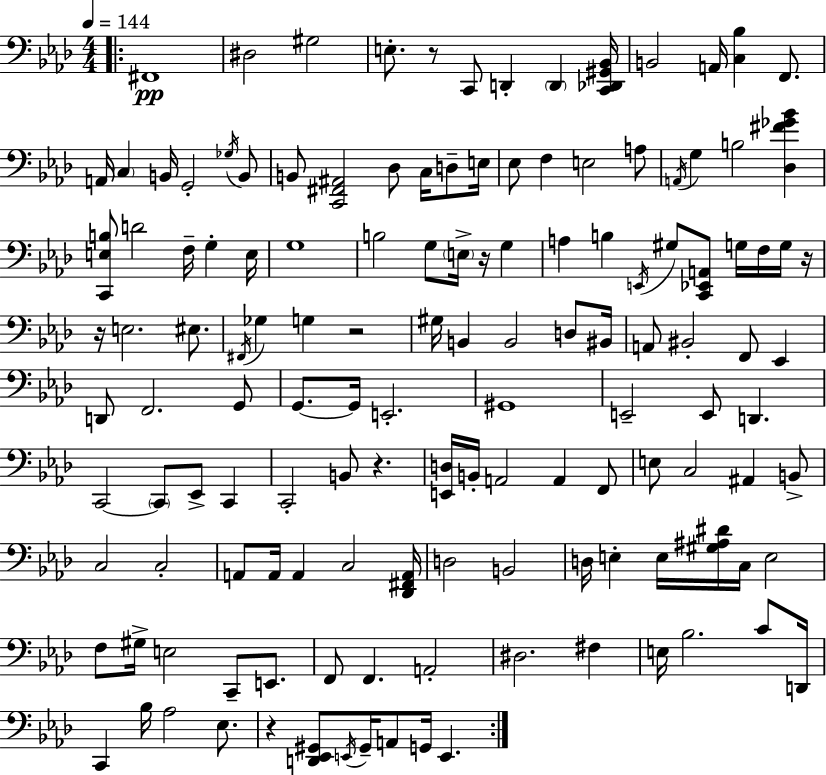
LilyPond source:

{
  \clef bass
  \numericTimeSignature
  \time 4/4
  \key aes \major
  \tempo 4 = 144
  \repeat volta 2 { \bar ".|:" fis,1\pp | dis2 gis2 | e8.-. r8 c,8 d,4-. \parenthesize d,4 <c, des, gis, bes,>16 | b,2 a,16 <c bes>4 f,8. | \break a,16 \parenthesize c4 b,16 g,2-. \acciaccatura { ges16 } b,8 | b,8 <c, fis, ais,>2 des8 c16 d8-- e16 | ees8 f4 e2 a8 | \acciaccatura { a,16 } g4 b2 <des fis' ges' bes'>4 | \break <c, e b>8 d'2 f16-- g4-. e16 | g1 | b2 g8 \parenthesize e16-> r16 g4 | a4 b4 \acciaccatura { e,16 } gis8 <c, ees, a,>8 g16 f16 g16 r16 | \break r16 e2. eis8. | \acciaccatura { fis,16 } ges4 g4 r2 | gis16 b,4 b,2 d8 bis,16 | a,8 bis,2-. f,8 ees,4 | \break d,8 f,2. g,8 | g,8.~ g,16 e,2.-. | gis,1 | e,2-- e,8 d,4. | \break c,2~ \parenthesize c,8 ees,8-> c,4 | c,2-. b,8 r4. | <e, d>16 b,16-. a,2 a,4 f,8 | e8 c2 ais,4 b,8-> | \break c2 c2-. | a,8 a,16 a,4 c2 <des, fis, a,>16 | d2 b,2 | d16 e4-. e16 <gis ais dis'>16 c16 e2 | \break f8 gis16-> e2 c,8-- e,8. | f,8 f,4. a,2-. | dis2. fis4 | e16 bes2. c'8 d,16 | \break c,4 bes16 aes2 ees8. | r4 <d, ees, gis,>8 \acciaccatura { e,16 } gis,16-- a,8 g,16 e,4. | }
}